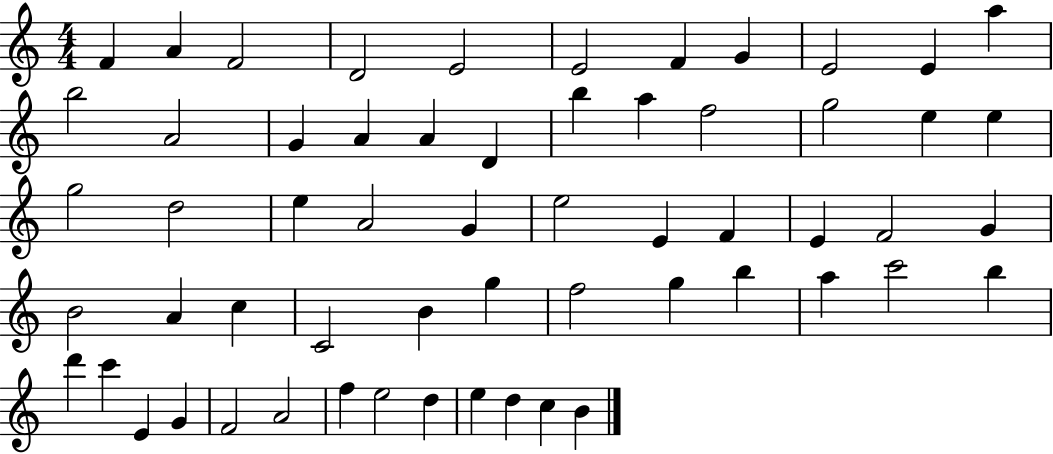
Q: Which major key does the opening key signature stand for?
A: C major